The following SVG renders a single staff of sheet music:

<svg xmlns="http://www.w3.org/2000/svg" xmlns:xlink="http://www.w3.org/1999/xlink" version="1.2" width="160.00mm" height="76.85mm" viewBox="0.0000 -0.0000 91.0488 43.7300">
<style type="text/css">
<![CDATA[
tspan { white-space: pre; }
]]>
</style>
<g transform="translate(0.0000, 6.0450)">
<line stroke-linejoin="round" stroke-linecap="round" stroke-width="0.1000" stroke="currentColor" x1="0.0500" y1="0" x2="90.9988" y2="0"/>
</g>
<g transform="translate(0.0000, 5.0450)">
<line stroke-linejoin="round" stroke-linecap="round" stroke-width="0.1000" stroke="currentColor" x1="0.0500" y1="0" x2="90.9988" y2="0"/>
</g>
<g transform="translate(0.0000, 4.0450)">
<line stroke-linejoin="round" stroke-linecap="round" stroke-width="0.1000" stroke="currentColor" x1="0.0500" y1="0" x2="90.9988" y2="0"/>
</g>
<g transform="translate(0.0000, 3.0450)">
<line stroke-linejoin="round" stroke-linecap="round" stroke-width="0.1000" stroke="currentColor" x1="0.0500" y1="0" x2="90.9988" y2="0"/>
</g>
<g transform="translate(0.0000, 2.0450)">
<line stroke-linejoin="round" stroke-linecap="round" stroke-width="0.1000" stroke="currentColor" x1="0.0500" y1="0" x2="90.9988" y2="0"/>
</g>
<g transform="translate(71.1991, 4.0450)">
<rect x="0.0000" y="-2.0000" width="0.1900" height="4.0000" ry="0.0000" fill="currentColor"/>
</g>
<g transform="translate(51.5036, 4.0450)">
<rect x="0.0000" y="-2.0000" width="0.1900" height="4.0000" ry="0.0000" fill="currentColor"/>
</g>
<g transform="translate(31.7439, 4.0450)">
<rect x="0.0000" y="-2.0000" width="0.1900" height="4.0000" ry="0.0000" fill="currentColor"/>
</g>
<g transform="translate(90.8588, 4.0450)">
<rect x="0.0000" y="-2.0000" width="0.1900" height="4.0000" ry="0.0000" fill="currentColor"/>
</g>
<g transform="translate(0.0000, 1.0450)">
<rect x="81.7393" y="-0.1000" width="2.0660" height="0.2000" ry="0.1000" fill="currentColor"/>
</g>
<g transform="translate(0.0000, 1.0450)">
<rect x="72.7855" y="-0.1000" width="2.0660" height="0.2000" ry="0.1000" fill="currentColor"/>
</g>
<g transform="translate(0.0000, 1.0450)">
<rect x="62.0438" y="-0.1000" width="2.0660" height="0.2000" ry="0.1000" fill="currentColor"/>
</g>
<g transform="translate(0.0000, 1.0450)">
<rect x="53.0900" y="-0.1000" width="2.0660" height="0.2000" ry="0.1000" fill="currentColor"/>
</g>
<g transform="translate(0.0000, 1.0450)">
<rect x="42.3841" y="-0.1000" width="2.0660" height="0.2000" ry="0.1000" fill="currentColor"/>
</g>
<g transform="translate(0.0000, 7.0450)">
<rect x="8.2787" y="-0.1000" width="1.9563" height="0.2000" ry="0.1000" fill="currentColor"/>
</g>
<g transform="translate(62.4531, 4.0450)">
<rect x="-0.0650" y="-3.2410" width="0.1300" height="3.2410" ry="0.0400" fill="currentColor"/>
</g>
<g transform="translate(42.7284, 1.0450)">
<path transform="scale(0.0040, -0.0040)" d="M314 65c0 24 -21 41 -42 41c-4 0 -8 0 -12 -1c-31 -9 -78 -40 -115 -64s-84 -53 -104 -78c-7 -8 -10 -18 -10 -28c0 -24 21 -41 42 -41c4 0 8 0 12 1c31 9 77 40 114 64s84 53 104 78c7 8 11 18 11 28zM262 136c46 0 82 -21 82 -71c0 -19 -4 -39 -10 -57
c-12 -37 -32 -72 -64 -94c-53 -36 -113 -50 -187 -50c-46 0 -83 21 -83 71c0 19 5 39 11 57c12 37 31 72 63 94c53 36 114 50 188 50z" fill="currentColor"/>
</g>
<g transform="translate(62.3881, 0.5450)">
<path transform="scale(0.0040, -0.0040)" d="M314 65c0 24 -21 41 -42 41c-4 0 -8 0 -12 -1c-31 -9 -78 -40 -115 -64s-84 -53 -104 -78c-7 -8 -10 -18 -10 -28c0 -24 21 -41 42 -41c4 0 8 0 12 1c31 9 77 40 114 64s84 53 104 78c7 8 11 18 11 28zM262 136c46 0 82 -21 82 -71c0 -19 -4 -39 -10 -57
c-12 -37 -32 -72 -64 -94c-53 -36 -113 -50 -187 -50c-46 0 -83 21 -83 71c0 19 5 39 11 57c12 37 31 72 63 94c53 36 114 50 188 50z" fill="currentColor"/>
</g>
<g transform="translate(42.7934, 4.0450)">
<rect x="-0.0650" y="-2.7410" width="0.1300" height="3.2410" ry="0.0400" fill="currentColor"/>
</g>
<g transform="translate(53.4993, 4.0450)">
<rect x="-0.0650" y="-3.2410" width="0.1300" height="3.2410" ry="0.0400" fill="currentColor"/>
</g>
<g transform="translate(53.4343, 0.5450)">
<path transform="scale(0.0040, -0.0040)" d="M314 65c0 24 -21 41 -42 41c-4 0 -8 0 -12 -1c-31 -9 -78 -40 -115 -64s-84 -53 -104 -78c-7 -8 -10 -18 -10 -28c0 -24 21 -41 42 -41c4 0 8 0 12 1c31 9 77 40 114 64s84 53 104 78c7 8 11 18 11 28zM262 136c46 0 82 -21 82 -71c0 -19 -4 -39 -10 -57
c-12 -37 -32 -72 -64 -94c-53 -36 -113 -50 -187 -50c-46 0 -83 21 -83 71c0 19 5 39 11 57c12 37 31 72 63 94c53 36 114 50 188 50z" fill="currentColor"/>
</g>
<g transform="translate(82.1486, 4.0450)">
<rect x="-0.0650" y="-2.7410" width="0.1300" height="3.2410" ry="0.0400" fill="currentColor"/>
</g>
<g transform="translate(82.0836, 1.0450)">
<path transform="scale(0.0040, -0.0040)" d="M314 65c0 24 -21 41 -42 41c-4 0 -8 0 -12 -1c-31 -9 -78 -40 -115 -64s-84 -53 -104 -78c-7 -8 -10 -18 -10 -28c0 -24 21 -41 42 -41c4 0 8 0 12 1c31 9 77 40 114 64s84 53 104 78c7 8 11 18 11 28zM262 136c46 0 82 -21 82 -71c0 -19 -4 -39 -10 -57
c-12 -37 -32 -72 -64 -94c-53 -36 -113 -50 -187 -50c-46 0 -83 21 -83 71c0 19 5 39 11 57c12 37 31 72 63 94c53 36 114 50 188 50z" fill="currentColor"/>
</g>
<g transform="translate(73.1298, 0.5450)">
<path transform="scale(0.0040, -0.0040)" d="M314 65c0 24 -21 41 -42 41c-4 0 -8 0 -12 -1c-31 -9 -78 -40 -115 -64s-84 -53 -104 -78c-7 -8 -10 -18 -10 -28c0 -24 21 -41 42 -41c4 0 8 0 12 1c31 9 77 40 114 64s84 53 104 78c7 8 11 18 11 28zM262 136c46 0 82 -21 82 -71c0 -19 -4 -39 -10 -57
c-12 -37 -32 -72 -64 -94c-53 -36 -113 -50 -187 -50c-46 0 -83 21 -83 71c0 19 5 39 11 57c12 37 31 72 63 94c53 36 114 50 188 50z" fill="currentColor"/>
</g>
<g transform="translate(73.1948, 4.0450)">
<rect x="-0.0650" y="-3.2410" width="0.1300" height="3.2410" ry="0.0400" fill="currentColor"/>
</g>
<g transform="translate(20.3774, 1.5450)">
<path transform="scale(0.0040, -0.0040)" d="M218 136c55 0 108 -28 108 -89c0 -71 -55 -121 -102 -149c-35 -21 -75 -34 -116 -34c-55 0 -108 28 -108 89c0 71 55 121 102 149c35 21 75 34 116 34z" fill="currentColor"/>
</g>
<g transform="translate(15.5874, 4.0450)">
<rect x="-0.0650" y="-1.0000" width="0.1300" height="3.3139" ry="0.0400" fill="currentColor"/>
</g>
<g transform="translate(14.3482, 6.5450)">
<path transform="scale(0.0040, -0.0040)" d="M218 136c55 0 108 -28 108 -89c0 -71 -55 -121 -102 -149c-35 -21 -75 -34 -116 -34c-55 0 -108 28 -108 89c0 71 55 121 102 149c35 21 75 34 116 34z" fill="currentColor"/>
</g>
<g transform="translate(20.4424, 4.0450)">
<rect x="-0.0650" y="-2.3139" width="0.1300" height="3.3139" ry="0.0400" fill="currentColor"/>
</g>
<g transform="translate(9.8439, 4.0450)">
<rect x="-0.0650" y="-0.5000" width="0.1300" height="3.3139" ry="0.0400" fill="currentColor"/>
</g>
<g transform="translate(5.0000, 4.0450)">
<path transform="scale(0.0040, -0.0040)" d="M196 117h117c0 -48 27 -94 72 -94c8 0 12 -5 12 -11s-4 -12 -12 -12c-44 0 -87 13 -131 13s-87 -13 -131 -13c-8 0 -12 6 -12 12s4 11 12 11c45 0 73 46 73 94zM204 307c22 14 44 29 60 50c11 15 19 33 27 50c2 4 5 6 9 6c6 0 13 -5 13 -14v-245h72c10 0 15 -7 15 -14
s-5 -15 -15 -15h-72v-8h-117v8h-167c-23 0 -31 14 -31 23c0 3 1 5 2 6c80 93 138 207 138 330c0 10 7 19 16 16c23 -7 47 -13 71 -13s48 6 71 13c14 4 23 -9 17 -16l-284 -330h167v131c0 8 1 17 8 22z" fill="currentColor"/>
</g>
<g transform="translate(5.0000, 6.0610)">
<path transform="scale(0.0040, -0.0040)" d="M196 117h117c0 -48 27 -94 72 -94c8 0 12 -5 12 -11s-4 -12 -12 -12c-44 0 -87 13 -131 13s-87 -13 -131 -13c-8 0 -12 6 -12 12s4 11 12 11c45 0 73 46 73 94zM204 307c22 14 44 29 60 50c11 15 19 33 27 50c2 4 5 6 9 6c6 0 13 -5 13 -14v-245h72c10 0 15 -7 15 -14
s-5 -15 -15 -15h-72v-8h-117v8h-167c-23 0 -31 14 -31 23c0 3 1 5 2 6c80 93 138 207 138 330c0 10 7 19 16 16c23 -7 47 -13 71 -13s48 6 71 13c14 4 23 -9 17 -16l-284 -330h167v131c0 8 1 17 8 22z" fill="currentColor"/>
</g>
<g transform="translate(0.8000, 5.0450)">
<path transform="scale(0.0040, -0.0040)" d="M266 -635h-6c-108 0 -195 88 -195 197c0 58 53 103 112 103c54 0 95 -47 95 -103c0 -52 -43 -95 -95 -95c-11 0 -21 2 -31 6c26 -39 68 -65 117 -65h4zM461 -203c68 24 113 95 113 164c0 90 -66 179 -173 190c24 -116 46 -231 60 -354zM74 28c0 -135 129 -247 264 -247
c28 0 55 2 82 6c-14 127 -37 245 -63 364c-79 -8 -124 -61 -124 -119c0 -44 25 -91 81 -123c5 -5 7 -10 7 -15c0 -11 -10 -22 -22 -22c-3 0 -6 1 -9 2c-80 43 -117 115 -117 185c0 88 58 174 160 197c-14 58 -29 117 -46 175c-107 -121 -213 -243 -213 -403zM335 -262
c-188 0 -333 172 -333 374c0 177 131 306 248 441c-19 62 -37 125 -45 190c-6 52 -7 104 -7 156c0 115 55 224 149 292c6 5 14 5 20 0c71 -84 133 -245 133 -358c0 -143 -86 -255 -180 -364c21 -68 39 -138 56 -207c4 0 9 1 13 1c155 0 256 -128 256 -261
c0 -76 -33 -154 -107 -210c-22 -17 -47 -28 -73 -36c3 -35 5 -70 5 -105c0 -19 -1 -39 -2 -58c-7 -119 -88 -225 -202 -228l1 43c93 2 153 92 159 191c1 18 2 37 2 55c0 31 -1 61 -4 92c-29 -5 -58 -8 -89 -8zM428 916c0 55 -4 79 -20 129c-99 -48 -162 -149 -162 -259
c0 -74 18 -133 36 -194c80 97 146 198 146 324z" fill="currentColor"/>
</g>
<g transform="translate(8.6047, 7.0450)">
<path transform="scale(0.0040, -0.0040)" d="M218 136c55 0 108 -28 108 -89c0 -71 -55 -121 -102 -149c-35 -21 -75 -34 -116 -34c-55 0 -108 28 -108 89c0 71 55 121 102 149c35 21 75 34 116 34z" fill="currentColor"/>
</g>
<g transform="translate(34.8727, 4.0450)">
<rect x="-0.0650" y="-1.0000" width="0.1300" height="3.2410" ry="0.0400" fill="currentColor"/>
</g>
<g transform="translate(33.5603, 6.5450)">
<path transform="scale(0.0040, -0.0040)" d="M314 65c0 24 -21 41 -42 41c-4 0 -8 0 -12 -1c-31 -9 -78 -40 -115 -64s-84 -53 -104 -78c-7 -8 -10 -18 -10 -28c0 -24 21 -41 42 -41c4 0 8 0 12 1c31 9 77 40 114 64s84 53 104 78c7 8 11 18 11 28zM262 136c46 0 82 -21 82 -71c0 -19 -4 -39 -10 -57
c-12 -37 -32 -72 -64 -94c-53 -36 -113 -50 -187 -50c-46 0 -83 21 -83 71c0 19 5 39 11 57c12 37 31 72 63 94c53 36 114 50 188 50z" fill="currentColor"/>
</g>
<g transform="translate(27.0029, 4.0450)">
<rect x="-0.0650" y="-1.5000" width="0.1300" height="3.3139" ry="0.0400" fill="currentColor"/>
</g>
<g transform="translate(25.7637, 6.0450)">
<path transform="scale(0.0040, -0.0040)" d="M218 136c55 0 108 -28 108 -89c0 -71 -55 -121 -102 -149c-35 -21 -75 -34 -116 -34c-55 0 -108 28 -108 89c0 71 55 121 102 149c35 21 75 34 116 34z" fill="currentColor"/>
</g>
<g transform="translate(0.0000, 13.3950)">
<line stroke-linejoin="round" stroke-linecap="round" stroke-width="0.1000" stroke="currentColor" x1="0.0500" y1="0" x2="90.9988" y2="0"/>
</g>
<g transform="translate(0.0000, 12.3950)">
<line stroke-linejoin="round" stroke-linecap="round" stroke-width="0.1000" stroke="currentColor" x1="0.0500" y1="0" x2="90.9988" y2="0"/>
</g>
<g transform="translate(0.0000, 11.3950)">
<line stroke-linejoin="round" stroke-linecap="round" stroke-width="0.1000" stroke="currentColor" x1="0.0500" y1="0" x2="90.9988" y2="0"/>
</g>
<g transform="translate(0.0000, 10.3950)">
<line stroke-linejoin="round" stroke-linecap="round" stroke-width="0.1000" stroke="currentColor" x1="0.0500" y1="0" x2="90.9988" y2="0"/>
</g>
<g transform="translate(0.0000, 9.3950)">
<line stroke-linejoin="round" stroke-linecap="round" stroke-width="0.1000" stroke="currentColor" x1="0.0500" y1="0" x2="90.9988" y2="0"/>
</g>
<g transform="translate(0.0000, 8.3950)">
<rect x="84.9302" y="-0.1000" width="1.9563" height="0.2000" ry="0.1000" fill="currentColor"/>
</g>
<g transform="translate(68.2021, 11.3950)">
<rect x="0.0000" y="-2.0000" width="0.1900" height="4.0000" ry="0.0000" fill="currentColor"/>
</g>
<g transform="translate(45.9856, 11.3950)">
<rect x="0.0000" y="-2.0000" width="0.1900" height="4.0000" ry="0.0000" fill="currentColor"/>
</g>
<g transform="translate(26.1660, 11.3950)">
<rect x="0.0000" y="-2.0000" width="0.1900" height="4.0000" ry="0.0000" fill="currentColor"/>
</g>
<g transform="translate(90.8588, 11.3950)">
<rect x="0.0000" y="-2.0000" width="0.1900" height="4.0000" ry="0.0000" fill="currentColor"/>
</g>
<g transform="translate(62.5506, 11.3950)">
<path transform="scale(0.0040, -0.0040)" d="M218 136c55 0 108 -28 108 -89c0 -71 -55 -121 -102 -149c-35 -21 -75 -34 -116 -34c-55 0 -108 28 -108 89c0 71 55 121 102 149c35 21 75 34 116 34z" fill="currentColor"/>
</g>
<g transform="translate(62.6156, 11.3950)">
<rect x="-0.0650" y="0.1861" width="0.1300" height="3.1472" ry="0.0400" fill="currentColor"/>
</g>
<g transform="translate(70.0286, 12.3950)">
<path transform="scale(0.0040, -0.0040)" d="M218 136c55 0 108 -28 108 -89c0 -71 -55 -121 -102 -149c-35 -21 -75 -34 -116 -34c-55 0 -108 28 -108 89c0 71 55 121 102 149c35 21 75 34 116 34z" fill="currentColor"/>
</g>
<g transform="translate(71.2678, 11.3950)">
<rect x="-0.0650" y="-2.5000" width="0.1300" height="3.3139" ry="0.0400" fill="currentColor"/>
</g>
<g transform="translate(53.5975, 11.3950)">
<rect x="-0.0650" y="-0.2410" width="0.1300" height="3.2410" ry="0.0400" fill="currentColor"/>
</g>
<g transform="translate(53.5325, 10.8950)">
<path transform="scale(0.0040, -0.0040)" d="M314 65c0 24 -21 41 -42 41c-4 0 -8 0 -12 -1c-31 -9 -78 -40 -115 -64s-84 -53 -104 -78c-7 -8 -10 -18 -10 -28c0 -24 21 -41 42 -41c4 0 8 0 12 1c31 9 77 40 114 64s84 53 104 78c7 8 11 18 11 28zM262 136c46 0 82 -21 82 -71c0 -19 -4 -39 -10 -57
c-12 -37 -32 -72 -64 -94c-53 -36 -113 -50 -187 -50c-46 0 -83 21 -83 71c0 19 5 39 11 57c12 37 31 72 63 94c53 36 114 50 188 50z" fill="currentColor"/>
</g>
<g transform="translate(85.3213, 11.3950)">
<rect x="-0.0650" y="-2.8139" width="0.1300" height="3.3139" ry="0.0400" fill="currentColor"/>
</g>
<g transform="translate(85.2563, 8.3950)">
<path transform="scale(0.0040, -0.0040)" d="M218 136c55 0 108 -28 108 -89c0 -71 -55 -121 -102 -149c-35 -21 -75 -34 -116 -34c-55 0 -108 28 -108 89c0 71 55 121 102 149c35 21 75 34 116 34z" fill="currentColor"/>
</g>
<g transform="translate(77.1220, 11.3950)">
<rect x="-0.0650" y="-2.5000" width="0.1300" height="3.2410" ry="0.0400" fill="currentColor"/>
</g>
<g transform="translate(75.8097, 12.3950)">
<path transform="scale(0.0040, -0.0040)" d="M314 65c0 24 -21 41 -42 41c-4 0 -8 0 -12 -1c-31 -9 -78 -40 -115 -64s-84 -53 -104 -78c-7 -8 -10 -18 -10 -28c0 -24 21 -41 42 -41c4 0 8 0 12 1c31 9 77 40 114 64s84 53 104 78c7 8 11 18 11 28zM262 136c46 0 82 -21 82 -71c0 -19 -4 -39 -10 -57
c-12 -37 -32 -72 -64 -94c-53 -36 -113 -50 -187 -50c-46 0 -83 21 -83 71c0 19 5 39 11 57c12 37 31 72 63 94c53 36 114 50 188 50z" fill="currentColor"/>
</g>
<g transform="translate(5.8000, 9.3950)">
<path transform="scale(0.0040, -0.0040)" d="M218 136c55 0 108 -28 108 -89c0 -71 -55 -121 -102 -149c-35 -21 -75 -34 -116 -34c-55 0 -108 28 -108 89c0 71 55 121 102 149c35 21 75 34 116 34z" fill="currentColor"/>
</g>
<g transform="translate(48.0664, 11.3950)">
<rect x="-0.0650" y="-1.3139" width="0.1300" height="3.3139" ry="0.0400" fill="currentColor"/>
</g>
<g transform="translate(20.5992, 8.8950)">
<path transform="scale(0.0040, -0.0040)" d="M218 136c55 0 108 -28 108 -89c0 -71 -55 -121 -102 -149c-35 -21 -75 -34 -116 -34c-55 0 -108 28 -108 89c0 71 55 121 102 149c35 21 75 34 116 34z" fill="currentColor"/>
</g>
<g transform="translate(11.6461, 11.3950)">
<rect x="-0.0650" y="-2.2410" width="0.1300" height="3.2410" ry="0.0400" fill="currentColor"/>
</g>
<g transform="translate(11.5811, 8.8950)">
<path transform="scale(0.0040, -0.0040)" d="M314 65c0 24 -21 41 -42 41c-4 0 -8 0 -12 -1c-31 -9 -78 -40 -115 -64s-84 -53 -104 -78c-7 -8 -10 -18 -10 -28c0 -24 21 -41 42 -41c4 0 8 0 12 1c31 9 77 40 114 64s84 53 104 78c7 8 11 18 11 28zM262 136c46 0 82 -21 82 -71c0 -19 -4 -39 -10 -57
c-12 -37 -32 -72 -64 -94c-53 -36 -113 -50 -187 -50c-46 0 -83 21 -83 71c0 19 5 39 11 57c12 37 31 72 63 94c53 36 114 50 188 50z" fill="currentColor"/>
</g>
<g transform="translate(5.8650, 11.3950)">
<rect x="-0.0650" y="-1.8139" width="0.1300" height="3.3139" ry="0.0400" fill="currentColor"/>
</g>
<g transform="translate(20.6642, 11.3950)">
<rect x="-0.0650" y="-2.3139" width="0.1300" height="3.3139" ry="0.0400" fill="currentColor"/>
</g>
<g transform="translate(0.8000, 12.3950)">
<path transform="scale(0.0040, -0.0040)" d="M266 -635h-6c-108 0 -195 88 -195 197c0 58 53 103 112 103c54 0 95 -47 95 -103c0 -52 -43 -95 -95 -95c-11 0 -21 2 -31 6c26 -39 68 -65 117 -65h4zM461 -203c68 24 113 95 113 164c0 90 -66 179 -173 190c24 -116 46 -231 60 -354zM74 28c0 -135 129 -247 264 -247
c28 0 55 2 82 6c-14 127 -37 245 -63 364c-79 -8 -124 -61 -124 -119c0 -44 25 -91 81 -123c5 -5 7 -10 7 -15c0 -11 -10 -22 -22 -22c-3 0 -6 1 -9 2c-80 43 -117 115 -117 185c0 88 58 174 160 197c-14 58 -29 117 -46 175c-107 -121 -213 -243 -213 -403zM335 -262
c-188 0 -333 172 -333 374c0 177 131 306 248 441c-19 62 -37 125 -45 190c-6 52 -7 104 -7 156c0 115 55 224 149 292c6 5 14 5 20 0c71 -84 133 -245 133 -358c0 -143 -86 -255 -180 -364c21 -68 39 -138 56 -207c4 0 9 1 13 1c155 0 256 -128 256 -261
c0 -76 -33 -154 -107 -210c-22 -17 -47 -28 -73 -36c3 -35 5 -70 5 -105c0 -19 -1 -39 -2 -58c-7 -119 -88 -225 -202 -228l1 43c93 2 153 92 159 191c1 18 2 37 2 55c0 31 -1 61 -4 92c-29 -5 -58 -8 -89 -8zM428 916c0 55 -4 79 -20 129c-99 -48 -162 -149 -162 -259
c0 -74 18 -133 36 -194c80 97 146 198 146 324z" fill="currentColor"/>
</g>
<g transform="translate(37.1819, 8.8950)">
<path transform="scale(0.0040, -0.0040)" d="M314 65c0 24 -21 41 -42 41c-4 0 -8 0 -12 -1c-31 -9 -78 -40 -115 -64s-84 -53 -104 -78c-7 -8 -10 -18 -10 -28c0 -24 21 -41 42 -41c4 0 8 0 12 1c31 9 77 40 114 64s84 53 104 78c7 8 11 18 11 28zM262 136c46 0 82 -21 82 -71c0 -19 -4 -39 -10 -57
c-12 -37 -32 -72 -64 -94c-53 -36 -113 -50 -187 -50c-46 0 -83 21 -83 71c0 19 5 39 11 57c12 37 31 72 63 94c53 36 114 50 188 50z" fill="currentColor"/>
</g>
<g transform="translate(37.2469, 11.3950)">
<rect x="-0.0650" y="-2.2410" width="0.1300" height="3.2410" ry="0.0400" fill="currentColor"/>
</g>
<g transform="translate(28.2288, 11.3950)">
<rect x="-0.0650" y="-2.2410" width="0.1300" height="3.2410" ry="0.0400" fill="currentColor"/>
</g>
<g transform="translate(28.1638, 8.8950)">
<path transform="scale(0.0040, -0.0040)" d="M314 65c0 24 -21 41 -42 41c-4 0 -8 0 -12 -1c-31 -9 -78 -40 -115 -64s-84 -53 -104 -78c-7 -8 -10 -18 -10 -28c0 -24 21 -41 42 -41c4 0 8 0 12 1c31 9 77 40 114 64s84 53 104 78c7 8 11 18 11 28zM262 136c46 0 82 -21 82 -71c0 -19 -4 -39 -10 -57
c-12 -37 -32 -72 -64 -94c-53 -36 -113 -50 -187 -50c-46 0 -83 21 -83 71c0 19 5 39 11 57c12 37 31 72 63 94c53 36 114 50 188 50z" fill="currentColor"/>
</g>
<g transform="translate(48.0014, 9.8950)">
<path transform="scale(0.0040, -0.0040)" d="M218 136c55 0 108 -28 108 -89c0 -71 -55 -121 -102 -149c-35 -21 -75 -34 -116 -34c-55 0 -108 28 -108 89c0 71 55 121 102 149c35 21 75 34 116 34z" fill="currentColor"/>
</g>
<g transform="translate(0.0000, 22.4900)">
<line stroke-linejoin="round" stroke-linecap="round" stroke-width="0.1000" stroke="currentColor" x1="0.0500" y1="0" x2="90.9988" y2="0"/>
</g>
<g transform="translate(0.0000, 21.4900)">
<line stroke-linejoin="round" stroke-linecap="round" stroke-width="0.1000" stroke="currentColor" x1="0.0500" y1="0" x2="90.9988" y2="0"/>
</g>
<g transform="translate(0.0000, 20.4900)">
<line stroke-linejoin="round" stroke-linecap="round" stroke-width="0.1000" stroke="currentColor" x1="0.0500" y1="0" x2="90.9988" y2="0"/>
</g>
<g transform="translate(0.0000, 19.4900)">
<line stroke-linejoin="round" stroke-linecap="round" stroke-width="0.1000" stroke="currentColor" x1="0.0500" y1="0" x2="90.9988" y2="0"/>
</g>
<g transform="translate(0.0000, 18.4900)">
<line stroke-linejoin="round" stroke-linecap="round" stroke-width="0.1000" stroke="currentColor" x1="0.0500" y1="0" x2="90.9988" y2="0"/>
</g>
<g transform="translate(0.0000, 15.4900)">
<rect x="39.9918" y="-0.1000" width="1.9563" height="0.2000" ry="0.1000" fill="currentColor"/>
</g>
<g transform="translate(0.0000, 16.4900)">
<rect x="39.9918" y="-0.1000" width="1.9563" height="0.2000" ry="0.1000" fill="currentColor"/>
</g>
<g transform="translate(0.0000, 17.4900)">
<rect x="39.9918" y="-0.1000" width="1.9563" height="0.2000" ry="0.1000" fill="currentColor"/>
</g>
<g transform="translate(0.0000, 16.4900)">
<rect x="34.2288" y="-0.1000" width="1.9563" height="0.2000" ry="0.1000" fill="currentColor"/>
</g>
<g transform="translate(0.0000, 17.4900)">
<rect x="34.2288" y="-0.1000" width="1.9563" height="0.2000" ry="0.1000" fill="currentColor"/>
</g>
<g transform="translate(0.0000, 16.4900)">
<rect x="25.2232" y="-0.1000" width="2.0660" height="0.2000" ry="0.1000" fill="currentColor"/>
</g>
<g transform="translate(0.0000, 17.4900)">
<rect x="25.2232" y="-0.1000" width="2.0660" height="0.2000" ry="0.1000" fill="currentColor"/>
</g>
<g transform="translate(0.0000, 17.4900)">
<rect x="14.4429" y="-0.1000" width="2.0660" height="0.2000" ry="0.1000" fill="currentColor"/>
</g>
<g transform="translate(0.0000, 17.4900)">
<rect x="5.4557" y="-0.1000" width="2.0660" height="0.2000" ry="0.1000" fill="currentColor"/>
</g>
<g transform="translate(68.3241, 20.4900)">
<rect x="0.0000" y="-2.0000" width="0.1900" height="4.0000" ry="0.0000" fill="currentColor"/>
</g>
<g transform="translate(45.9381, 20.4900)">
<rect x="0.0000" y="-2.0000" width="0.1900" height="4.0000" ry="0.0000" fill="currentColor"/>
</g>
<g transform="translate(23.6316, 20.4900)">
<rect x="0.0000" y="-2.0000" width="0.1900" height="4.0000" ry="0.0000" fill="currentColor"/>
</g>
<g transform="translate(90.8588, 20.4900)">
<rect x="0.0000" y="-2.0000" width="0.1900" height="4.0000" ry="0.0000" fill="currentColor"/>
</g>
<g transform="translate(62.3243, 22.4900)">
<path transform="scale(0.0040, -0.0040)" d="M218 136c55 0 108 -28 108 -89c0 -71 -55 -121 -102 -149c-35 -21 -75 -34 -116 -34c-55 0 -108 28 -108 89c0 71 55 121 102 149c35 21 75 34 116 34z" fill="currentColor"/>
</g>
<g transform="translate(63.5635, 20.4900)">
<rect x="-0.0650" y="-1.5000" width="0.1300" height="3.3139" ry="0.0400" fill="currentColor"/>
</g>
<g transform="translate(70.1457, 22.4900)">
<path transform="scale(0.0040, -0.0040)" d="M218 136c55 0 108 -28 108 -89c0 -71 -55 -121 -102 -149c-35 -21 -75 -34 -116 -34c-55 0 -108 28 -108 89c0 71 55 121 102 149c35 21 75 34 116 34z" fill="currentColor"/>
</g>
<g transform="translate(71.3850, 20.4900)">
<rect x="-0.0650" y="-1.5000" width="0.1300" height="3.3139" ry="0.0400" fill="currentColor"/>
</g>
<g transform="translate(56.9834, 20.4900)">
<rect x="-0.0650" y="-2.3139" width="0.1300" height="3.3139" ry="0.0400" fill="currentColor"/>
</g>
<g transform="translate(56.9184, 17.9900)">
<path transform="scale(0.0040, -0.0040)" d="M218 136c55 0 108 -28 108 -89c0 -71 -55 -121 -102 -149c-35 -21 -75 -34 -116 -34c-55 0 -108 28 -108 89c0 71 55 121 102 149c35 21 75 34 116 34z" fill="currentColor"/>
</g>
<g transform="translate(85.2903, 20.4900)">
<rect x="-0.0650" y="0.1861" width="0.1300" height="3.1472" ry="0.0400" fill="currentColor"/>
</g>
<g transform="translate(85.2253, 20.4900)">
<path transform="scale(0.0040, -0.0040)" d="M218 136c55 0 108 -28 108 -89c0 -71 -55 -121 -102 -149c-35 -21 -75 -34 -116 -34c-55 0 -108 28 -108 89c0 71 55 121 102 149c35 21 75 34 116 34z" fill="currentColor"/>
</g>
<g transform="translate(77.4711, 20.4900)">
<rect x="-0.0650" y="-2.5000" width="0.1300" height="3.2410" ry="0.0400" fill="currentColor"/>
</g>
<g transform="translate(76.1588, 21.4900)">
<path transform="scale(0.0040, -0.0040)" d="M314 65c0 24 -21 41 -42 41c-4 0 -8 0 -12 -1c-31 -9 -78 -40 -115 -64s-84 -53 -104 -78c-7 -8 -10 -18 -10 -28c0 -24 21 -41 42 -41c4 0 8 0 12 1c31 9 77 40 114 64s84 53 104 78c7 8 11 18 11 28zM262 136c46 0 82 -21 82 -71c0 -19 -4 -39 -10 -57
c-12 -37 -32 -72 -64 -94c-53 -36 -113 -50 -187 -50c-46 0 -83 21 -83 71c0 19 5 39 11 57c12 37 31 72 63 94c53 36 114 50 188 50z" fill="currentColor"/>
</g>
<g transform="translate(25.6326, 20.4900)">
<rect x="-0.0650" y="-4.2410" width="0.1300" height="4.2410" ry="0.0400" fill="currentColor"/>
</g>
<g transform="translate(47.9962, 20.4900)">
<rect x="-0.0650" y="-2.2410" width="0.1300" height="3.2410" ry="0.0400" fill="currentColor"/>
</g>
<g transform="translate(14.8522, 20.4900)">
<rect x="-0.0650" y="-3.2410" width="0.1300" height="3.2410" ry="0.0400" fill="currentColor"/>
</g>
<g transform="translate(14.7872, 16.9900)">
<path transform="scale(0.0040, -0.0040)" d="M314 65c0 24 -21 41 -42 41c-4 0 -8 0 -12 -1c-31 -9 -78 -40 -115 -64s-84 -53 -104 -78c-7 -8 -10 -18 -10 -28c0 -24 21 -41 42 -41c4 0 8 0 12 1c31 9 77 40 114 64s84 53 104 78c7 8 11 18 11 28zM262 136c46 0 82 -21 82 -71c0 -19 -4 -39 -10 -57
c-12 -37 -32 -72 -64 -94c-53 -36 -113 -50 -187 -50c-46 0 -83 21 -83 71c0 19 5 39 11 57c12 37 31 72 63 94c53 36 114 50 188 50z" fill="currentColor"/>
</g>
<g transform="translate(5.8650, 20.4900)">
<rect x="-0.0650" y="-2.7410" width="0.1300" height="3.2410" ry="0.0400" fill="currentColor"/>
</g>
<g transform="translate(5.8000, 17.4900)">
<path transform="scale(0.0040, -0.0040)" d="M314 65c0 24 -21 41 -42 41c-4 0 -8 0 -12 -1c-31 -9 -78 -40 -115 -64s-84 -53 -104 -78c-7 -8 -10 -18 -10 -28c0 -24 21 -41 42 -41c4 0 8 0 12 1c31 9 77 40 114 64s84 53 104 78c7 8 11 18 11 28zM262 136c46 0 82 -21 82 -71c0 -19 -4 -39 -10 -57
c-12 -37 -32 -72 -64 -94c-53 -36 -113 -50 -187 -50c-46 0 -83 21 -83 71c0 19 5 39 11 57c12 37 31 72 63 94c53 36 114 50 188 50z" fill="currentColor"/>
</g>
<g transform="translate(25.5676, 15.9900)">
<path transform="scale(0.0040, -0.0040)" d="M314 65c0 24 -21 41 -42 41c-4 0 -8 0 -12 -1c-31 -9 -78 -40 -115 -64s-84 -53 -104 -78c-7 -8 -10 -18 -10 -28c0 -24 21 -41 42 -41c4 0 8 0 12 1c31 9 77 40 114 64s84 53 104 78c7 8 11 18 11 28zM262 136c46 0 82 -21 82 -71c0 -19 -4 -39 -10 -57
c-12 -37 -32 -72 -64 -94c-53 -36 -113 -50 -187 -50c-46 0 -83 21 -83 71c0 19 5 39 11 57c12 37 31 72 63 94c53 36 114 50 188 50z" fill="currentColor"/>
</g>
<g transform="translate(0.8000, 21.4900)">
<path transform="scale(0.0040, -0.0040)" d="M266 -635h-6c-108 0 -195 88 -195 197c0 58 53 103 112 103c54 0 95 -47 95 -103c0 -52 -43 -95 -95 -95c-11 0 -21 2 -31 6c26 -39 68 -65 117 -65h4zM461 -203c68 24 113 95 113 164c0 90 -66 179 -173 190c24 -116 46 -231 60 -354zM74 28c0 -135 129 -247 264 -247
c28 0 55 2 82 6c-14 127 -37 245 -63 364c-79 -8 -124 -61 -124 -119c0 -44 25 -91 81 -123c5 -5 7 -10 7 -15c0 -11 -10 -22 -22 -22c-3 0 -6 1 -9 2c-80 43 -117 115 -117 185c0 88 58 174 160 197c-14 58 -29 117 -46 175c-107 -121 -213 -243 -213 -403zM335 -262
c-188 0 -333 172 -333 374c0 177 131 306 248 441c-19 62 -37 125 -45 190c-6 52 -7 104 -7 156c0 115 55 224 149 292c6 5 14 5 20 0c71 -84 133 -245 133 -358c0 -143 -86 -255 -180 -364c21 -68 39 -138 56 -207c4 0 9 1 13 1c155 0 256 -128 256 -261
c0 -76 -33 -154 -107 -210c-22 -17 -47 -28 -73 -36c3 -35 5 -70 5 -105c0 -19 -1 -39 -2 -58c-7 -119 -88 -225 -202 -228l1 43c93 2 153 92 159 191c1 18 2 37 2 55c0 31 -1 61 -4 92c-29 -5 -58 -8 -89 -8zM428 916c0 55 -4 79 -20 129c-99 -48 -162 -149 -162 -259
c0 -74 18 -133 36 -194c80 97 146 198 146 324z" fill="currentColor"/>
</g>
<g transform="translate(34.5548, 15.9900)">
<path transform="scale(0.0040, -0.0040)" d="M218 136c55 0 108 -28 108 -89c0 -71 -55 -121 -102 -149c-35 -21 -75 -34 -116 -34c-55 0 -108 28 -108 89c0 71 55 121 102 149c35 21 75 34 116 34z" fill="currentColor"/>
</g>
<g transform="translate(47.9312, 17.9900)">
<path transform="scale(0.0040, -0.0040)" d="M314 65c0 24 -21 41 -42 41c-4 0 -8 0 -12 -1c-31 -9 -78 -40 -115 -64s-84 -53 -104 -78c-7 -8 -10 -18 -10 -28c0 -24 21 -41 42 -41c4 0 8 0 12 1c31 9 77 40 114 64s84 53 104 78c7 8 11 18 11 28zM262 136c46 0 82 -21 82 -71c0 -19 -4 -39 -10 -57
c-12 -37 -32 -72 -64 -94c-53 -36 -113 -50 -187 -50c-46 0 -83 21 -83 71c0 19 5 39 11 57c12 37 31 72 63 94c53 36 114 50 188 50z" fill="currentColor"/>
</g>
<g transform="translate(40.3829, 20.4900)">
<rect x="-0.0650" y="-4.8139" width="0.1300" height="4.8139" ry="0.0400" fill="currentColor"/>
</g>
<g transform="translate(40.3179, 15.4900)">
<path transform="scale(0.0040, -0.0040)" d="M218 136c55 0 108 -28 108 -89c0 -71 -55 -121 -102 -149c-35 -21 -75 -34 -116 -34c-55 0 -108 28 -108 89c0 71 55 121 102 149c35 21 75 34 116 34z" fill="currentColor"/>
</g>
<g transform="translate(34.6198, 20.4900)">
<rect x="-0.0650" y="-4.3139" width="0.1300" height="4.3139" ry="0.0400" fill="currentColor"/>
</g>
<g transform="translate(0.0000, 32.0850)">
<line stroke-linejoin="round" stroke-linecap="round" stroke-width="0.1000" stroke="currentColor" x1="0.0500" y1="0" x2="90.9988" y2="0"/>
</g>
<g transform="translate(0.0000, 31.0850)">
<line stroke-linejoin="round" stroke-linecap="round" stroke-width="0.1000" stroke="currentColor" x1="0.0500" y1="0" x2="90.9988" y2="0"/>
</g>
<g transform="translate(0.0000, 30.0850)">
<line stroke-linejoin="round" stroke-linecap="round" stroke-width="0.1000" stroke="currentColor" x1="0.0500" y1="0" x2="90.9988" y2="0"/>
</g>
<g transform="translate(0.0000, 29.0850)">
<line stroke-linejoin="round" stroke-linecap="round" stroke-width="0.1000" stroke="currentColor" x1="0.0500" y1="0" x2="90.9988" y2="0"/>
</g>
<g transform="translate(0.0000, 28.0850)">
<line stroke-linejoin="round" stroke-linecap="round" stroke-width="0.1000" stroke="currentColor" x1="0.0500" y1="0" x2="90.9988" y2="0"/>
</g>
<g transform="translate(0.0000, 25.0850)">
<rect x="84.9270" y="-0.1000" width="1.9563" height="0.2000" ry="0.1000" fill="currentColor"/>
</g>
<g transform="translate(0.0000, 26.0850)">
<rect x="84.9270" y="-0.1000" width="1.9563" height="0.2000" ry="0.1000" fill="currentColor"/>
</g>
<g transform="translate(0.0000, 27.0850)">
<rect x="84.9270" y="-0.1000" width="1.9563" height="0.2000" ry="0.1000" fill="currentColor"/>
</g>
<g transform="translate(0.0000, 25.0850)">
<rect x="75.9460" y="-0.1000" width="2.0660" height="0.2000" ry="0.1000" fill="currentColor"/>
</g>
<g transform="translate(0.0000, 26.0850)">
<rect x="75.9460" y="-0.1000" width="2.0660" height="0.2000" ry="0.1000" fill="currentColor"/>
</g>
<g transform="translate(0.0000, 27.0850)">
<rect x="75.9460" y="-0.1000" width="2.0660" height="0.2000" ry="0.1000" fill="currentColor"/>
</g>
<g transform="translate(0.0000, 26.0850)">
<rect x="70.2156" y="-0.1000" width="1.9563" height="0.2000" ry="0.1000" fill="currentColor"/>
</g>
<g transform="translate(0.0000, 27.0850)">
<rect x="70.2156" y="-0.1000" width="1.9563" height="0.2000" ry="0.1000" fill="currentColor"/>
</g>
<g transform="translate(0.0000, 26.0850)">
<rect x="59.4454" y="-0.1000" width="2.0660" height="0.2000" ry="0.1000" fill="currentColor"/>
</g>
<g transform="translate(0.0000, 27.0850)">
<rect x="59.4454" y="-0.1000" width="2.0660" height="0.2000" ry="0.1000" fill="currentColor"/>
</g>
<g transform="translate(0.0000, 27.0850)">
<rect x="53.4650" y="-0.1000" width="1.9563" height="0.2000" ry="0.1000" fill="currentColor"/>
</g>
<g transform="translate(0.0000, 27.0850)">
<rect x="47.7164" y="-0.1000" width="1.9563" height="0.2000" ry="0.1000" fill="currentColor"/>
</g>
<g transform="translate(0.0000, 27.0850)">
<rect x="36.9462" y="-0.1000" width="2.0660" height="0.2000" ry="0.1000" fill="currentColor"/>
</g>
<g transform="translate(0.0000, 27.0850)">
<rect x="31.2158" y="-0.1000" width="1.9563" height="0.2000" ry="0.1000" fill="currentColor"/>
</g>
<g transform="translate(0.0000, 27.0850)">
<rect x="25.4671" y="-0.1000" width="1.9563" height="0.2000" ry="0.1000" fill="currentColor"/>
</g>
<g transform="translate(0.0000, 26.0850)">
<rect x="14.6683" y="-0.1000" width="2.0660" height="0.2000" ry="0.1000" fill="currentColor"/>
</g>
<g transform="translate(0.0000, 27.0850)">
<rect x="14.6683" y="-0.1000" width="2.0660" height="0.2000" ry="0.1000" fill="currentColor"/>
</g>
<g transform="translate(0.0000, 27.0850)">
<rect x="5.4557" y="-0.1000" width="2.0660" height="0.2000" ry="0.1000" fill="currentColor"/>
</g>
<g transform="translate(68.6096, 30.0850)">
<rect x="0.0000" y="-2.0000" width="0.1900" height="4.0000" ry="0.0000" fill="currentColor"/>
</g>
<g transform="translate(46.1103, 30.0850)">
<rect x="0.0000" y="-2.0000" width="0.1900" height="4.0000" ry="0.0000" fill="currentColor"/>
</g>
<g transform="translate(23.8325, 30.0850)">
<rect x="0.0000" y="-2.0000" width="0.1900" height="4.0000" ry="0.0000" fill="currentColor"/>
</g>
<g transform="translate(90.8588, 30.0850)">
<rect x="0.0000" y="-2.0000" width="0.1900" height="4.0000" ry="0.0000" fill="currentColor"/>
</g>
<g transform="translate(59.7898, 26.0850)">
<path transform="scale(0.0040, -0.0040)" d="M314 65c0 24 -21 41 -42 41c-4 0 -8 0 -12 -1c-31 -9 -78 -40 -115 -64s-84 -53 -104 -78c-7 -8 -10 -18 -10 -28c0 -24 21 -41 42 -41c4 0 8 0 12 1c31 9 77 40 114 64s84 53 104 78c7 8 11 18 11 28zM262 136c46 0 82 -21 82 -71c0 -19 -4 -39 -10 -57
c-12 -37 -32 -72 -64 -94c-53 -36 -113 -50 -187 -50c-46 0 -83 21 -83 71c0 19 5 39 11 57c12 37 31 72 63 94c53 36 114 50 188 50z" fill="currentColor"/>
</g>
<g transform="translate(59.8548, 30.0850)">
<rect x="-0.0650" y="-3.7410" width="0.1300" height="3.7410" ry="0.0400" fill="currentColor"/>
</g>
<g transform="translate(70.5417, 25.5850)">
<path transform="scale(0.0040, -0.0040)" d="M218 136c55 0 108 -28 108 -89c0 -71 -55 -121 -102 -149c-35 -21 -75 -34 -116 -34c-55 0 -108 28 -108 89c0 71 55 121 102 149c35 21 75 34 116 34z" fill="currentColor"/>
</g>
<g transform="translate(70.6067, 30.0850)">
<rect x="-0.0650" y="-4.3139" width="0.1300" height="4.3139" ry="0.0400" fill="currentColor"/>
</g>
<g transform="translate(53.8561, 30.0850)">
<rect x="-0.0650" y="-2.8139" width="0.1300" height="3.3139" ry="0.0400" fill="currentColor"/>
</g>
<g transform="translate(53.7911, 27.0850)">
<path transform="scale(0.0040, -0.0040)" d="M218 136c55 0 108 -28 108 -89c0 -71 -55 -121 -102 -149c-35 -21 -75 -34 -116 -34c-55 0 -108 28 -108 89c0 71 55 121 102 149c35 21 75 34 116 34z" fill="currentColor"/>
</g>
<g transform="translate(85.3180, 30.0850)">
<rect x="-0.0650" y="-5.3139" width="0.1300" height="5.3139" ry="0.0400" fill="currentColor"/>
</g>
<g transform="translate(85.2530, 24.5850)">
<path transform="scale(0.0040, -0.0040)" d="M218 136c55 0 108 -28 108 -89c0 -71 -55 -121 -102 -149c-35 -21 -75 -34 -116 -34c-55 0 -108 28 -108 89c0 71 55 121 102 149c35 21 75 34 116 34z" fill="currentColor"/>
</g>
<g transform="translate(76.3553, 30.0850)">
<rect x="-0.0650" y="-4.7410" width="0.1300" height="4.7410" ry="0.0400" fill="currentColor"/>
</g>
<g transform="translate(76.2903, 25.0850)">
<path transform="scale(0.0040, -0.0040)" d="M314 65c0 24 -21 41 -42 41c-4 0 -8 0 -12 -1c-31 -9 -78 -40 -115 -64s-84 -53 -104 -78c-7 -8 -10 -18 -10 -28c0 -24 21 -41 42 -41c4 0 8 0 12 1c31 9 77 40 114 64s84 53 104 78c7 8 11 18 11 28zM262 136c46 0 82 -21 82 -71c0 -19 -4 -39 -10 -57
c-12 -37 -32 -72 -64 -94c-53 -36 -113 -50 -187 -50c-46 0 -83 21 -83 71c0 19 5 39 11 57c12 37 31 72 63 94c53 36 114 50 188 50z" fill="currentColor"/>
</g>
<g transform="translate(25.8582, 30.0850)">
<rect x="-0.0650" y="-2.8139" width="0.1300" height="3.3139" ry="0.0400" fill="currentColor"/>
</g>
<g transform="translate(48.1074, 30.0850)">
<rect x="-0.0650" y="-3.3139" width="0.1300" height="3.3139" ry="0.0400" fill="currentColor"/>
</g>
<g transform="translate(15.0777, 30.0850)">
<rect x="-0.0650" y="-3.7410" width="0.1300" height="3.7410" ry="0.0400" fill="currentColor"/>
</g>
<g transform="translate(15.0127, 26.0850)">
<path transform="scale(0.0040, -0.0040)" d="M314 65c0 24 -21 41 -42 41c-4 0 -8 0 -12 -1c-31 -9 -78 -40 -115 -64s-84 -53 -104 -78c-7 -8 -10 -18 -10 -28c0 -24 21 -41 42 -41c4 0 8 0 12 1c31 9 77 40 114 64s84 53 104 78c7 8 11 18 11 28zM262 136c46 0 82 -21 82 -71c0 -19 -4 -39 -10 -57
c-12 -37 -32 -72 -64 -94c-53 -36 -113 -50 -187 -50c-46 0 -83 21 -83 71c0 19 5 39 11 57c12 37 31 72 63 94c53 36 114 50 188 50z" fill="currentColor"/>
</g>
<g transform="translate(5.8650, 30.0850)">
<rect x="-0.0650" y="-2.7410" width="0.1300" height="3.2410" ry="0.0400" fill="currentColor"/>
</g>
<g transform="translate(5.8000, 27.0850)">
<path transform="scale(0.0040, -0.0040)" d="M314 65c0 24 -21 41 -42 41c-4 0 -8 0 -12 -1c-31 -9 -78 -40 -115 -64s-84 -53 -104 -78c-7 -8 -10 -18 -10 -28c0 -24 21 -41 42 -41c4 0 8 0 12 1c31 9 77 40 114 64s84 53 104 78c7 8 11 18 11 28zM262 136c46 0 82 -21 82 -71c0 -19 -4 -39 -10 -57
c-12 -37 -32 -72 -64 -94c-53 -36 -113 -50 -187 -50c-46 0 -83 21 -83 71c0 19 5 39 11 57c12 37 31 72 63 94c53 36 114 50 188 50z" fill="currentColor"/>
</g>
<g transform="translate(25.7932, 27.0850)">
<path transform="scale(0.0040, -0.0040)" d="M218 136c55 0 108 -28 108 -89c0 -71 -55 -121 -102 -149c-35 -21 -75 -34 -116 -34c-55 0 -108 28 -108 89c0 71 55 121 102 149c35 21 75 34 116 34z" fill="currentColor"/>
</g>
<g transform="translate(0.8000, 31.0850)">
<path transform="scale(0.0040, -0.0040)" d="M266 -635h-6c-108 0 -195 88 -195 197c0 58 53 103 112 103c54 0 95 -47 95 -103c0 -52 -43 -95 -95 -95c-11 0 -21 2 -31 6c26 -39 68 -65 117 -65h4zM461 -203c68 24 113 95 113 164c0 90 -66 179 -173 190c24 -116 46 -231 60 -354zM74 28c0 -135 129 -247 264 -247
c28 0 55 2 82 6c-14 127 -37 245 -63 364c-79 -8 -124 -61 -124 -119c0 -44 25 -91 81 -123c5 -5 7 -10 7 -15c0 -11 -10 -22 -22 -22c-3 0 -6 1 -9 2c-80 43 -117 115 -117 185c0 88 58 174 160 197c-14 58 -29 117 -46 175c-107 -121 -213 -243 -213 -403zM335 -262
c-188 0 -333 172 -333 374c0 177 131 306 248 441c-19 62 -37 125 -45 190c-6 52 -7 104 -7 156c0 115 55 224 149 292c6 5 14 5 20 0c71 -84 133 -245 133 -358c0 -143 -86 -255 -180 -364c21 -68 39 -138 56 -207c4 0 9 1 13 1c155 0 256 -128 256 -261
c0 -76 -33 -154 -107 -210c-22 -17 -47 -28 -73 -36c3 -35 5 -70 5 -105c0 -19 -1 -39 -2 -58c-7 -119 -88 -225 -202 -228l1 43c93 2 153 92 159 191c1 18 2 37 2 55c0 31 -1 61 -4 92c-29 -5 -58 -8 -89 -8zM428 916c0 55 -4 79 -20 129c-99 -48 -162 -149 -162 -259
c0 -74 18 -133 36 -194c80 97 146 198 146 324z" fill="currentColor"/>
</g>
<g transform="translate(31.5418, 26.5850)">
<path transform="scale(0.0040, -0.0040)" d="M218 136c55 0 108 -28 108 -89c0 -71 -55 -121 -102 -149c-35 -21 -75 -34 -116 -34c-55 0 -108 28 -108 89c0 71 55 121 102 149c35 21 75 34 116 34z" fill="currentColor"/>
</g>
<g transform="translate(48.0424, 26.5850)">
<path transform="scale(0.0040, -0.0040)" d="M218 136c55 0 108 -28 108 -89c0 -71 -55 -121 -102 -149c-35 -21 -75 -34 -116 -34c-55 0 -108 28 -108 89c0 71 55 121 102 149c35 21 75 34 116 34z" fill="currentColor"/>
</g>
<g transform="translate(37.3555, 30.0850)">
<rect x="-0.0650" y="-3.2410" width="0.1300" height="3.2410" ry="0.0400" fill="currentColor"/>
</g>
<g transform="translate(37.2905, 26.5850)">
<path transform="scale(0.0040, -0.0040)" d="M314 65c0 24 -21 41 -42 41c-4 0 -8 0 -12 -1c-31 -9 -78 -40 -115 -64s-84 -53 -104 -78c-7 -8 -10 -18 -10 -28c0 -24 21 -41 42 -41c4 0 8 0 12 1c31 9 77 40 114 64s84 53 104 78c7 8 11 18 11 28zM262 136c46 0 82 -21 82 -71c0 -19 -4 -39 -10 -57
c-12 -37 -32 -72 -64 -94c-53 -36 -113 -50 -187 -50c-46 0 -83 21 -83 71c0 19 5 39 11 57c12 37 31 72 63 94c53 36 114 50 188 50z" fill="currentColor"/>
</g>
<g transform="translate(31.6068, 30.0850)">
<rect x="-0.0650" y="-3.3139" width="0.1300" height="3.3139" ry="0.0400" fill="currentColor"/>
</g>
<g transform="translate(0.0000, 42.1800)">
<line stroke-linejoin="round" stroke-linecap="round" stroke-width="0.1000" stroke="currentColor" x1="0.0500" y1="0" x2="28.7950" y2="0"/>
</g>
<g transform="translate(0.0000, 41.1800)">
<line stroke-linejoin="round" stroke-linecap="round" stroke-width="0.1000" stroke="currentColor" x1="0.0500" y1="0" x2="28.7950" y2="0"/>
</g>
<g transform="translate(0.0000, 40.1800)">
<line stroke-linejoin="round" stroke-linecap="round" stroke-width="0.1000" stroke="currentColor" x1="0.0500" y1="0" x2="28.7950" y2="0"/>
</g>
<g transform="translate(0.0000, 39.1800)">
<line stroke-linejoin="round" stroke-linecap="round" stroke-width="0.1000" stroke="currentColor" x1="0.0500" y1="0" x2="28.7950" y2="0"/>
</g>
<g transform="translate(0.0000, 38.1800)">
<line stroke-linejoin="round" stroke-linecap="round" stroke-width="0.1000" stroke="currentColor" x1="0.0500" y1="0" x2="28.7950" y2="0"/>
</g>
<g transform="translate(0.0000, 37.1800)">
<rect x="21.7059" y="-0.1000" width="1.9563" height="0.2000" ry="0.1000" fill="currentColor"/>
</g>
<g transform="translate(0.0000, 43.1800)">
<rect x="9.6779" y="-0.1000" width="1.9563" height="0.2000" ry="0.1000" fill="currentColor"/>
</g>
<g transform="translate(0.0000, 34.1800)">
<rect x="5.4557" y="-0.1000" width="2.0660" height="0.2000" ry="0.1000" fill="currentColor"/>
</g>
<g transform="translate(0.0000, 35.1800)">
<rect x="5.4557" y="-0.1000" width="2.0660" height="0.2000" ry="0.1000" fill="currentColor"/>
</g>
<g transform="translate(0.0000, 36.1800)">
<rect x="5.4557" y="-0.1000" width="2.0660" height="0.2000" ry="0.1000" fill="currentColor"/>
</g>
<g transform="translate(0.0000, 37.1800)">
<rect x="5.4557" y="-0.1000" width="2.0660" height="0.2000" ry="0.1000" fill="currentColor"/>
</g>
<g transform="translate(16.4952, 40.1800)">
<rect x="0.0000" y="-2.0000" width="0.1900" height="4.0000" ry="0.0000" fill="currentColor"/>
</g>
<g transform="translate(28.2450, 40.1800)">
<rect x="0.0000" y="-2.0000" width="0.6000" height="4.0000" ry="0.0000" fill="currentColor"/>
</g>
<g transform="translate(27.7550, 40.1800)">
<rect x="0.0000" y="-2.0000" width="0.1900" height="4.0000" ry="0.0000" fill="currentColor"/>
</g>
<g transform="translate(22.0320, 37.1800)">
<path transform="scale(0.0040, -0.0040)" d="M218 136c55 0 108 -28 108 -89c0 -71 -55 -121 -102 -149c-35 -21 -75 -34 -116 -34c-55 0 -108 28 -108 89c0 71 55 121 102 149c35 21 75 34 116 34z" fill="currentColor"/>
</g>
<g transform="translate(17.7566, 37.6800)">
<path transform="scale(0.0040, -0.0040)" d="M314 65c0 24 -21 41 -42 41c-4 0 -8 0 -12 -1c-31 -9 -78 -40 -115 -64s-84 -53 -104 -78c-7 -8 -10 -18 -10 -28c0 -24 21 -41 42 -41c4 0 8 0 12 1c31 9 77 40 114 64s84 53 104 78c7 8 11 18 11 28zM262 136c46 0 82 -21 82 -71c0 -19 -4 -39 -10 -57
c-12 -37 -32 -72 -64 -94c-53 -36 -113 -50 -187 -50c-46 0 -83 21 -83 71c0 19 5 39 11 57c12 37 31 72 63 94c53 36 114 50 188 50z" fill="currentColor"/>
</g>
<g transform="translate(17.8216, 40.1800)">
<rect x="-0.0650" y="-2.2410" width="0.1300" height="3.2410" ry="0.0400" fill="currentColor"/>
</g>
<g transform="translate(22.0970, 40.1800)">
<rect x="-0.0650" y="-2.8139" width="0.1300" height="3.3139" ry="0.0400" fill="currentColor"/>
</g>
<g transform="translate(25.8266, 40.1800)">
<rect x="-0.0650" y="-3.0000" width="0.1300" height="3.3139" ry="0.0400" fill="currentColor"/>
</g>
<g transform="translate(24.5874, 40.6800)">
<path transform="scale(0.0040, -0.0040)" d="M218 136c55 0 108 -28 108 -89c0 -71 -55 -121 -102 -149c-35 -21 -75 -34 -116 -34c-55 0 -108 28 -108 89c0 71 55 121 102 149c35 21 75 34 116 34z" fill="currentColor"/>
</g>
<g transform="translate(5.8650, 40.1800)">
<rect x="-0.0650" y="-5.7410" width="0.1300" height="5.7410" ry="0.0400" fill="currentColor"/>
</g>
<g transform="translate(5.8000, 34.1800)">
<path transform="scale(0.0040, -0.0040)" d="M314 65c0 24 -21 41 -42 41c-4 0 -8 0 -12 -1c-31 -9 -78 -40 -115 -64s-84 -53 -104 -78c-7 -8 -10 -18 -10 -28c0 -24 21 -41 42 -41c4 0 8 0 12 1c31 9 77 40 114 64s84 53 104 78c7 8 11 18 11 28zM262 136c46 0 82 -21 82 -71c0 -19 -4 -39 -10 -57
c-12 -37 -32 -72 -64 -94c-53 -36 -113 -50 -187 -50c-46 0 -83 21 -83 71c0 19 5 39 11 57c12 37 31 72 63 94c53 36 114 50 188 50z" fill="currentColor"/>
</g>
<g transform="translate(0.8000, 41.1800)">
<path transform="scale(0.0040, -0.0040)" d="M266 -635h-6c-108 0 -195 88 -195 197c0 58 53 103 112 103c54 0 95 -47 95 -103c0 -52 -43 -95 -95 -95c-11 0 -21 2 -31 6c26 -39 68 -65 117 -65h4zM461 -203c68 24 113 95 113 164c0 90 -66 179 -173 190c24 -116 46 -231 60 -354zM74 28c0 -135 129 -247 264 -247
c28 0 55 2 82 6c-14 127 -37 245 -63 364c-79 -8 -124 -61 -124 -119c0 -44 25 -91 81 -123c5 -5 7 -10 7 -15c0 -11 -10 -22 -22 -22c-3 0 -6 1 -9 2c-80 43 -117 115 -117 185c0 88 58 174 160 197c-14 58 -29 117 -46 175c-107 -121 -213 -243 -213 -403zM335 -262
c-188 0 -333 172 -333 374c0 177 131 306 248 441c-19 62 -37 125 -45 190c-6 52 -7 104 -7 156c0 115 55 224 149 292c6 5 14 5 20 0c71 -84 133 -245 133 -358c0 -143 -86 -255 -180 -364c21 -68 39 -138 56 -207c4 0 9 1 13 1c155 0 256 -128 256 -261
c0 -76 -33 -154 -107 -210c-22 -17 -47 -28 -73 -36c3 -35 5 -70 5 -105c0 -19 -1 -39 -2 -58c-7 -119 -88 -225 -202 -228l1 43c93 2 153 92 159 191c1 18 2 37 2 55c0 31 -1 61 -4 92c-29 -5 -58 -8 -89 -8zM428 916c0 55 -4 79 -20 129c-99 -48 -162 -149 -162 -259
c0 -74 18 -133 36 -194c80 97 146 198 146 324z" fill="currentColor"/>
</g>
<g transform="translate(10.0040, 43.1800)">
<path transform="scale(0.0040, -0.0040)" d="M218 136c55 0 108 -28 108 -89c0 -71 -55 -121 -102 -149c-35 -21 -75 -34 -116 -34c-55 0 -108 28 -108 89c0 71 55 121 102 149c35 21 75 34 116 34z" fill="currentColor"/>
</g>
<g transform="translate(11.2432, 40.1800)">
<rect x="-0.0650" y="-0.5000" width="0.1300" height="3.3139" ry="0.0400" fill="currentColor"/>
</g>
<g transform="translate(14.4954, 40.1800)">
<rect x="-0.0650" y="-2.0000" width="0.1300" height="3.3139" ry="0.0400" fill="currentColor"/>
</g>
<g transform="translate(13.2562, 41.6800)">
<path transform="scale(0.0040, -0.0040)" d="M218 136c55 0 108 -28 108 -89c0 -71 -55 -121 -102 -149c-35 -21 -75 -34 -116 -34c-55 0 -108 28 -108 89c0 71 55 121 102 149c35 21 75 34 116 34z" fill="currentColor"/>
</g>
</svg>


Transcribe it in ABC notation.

X:1
T:
M:4/4
L:1/8
K:C
C2 D2 g2 E2 | D4 a4 | b4 b4 | b4 a4 |
f2 g4 g2 | g4 g4 | e2 c4 B2 | G2 G4 a2 |
a4 b4 | d'4 d'2 e'2 | g4 g2 E2 | E2 G4 B2 |
a4 c'4 | a2 b2 b4 | b2 a2 c'4 | d'2 e'4 f'2 |
g'4 C2 F2 | g4 a2 A2 |]